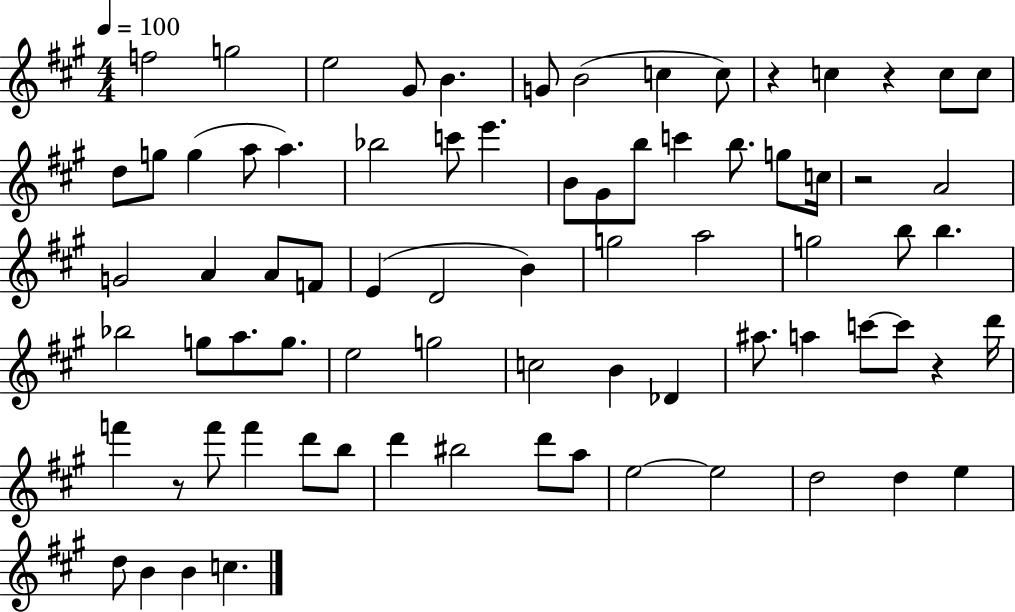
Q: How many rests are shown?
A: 5